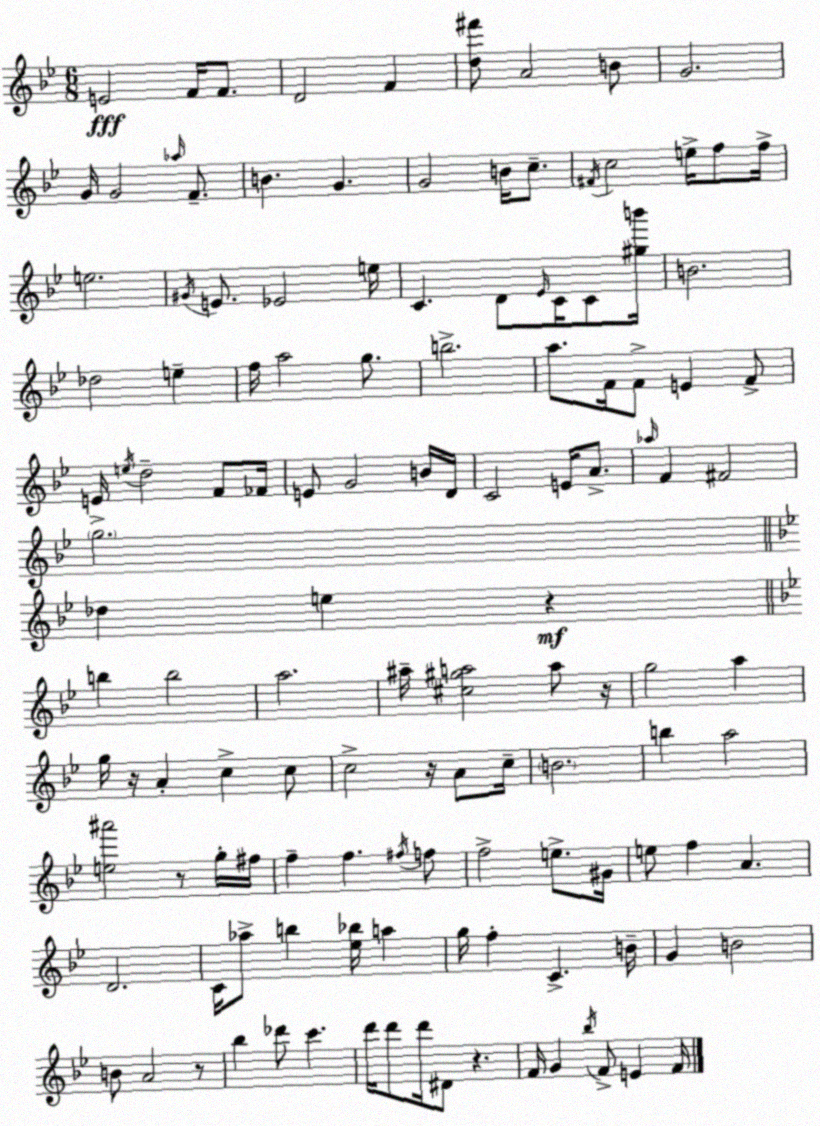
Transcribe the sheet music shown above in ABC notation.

X:1
T:
M:6/8
L:1/8
K:Bb
!fff!=E4 F/2 F3/2 | D4 F2 | [d^f'] A4 =B | G6 |
G/2 G4 {_a/2} !tenuto!F3/2 | =B3 G3 | G4 =B/2 !tenuto!c3/2 | {/^F/2} c4 !accent!=e/2 =f !accent!=f/2 |
=e6 | {/^G/2} =E3/2 _E4 =e/2 | C3 D {E/2} C/2 C [^g=b']/2 | =B6 |
_d4 !tenuto!=e2 | f/2 a4 g3/2 | !accent!=b6 | a3/2 F/2 !accent!F =E2 !accent!F |
!accent!=E/2 {/=e/2} !tenuto!d4 F _F/2 | =E G4 =B/2 D/2 | C4 =E/2 !accent!A3/2 | {_a/2} F2 ^F4 |
g6 ||
K:Bb
_d2 =e2 !mf!z2 ||
K:Gm
=b2 =b4 | a6 | !tenuto!^a/2 [^c^g=a]4 =a z/2 | g4 a2 |
g/2 z/2 .A2 !accent!c2 c | !accent!c4 z/2 A !tenuto!c/2 | =B6 | =b2 a4 |
[=e^a']4 z .g/2 ^f/2 | !tenuto!f2 f3 {/^f/2} =f | !accent!f4 !accent!=e3/2 ^G/2 | =e f2 A3 |
D6 | C/2 !accent!_a =b2 [e_b]/2 =a2 | g/2 .f2 !accent!C3 !tenuto!=B/2 | G2 =B4 |
=B A4 z | b2 _d' c'3 | d'/2 d' d'/2 ^D z3 | F/2 G2 {/b/2} !accent!F =E2 F/2 |]